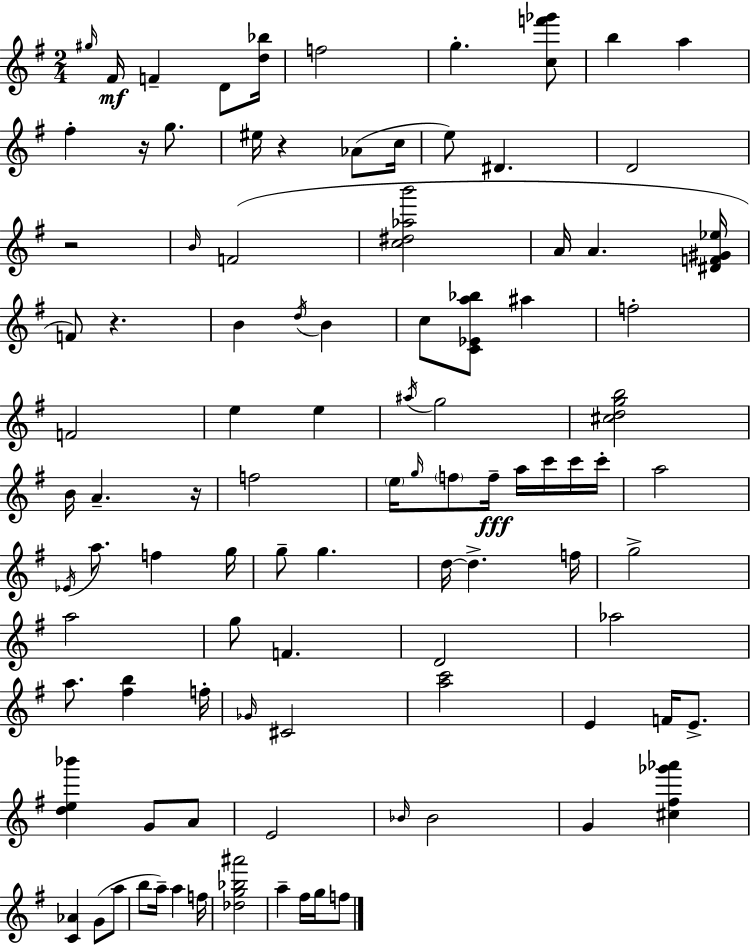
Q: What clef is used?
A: treble